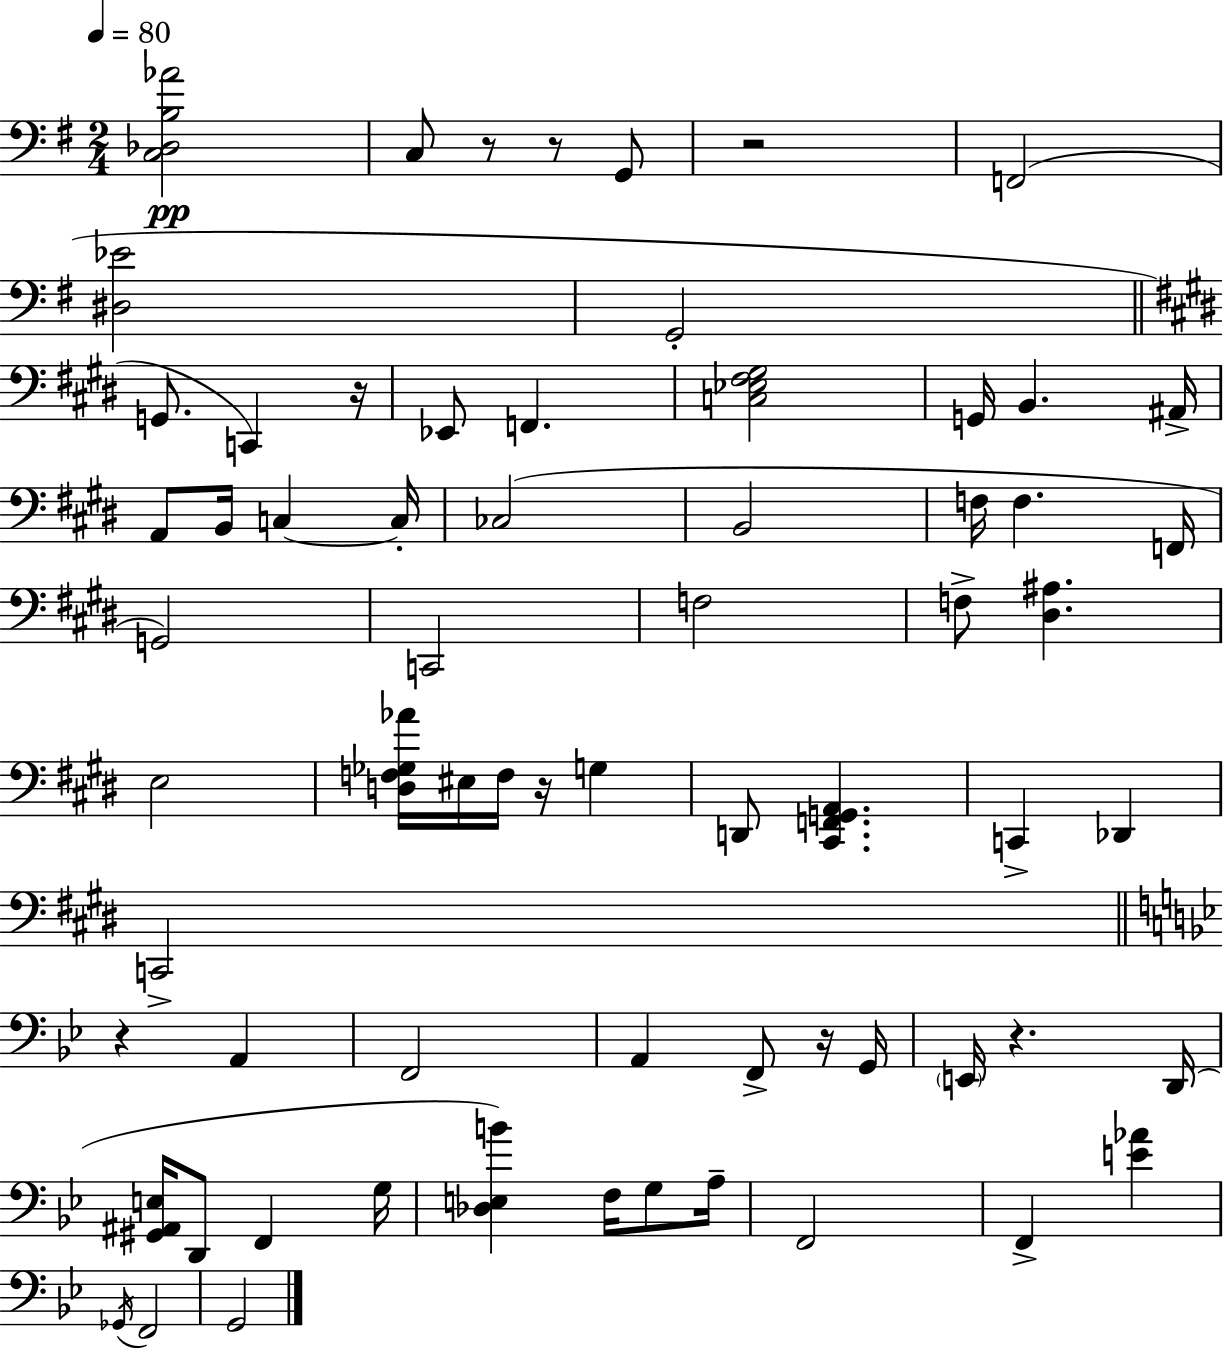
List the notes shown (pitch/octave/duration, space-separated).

[C3,Db3,B3,Ab4]/h C3/e R/e R/e G2/e R/h F2/h [D#3,Eb4]/h G2/h G2/e. C2/q R/s Eb2/e F2/q. [C3,Eb3,F#3,G#3]/h G2/s B2/q. A#2/s A2/e B2/s C3/q C3/s Cb3/h B2/h F3/s F3/q. F2/s G2/h C2/h F3/h F3/e [D#3,A#3]/q. E3/h [D3,F3,Gb3,Ab4]/s E#3/s F3/s R/s G3/q D2/e [C#2,F2,G2,A2]/q. C2/q Db2/q C2/h R/q A2/q F2/h A2/q F2/e R/s G2/s E2/s R/q. D2/s [G#2,A#2,E3]/s D2/e F2/q G3/s [Db3,E3,B4]/q F3/s G3/e A3/s F2/h F2/q [E4,Ab4]/q {Gb2/s} F2/h G2/h